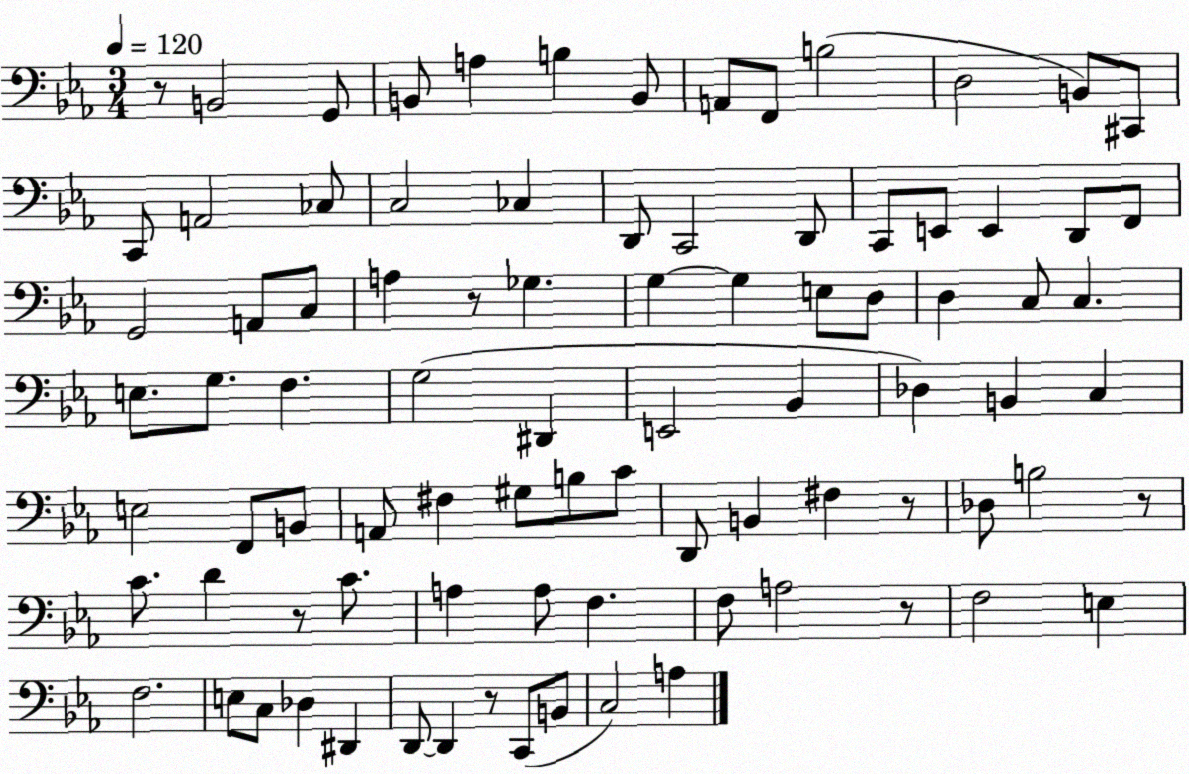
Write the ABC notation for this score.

X:1
T:
M:3/4
L:1/8
Q:1/4=120
K:Eb clef=bass
z =B,,4 G,, | =B,, =A,2 =B,2 =B,, | =A,, F,, (=B,4 | D,4 =B,,) ^C,, |
C,, =A,,4 _C, | C,4 _C,2 | D,, C,,4 D,, | C,, =E,, =E,,2 D,, F,, |
G,,4 =A,, C, | =A,2 z _G,3 | G,2- G,2 =E, D, | D,2 C, C,3 |
=E,3/2 G,3/2 F,3 | (G,4 ^D,,2 | =E,,4 B,,2 | _D,2) =B,,2 C,2 |
=E,4 F,, =B,, | =A,, ^F,2 ^G, =B, C | D,, =B,,2 ^F,2 z | _D, =B,4 z |
C3/2 D2 z C3/2 | =A,2 =A, F,3 | F, =A,4 z | F,4 =E,2 |
F,6 | =E, C, _D,2 ^D,,2 | D,,- D,,2 z (C,, =B,, | C,4) =A,2 |]